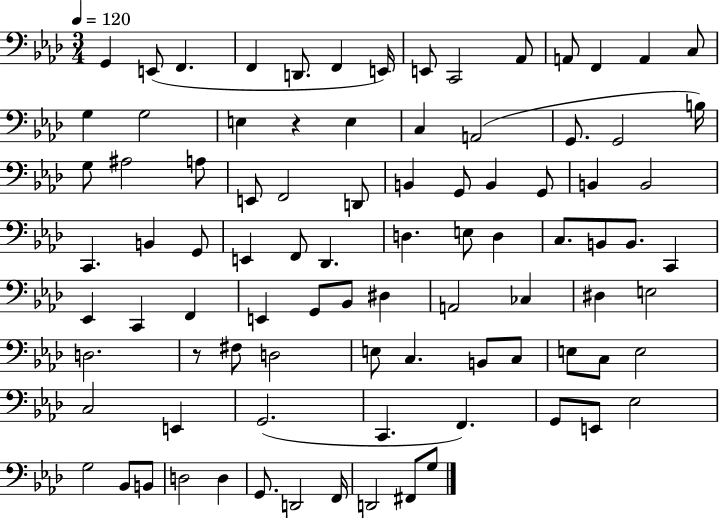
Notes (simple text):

G2/q E2/e F2/q. F2/q D2/e. F2/q E2/s E2/e C2/h Ab2/e A2/e F2/q A2/q C3/e G3/q G3/h E3/q R/q E3/q C3/q A2/h G2/e. G2/h B3/s G3/e A#3/h A3/e E2/e F2/h D2/e B2/q G2/e B2/q G2/e B2/q B2/h C2/q. B2/q G2/e E2/q F2/e Db2/q. D3/q. E3/e D3/q C3/e. B2/e B2/e. C2/q Eb2/q C2/q F2/q E2/q G2/e Bb2/e D#3/q A2/h Cb3/q D#3/q E3/h D3/h. R/e F#3/e D3/h E3/e C3/q. B2/e C3/e E3/e C3/e E3/h C3/h E2/q G2/h. C2/q. F2/q. G2/e E2/e Eb3/h G3/h Bb2/e B2/e D3/h D3/q G2/e. D2/h F2/s D2/h F#2/e G3/e